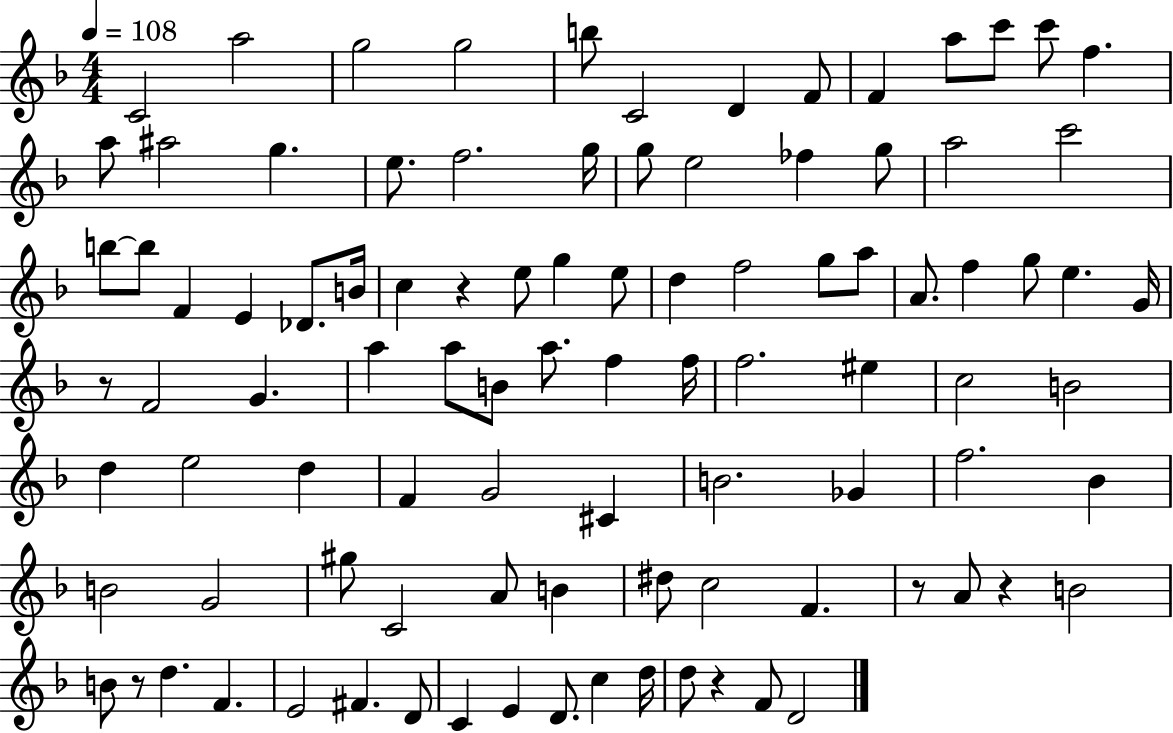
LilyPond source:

{
  \clef treble
  \numericTimeSignature
  \time 4/4
  \key f \major
  \tempo 4 = 108
  c'2 a''2 | g''2 g''2 | b''8 c'2 d'4 f'8 | f'4 a''8 c'''8 c'''8 f''4. | \break a''8 ais''2 g''4. | e''8. f''2. g''16 | g''8 e''2 fes''4 g''8 | a''2 c'''2 | \break b''8~ b''8 f'4 e'4 des'8. b'16 | c''4 r4 e''8 g''4 e''8 | d''4 f''2 g''8 a''8 | a'8. f''4 g''8 e''4. g'16 | \break r8 f'2 g'4. | a''4 a''8 b'8 a''8. f''4 f''16 | f''2. eis''4 | c''2 b'2 | \break d''4 e''2 d''4 | f'4 g'2 cis'4 | b'2. ges'4 | f''2. bes'4 | \break b'2 g'2 | gis''8 c'2 a'8 b'4 | dis''8 c''2 f'4. | r8 a'8 r4 b'2 | \break b'8 r8 d''4. f'4. | e'2 fis'4. d'8 | c'4 e'4 d'8. c''4 d''16 | d''8 r4 f'8 d'2 | \break \bar "|."
}